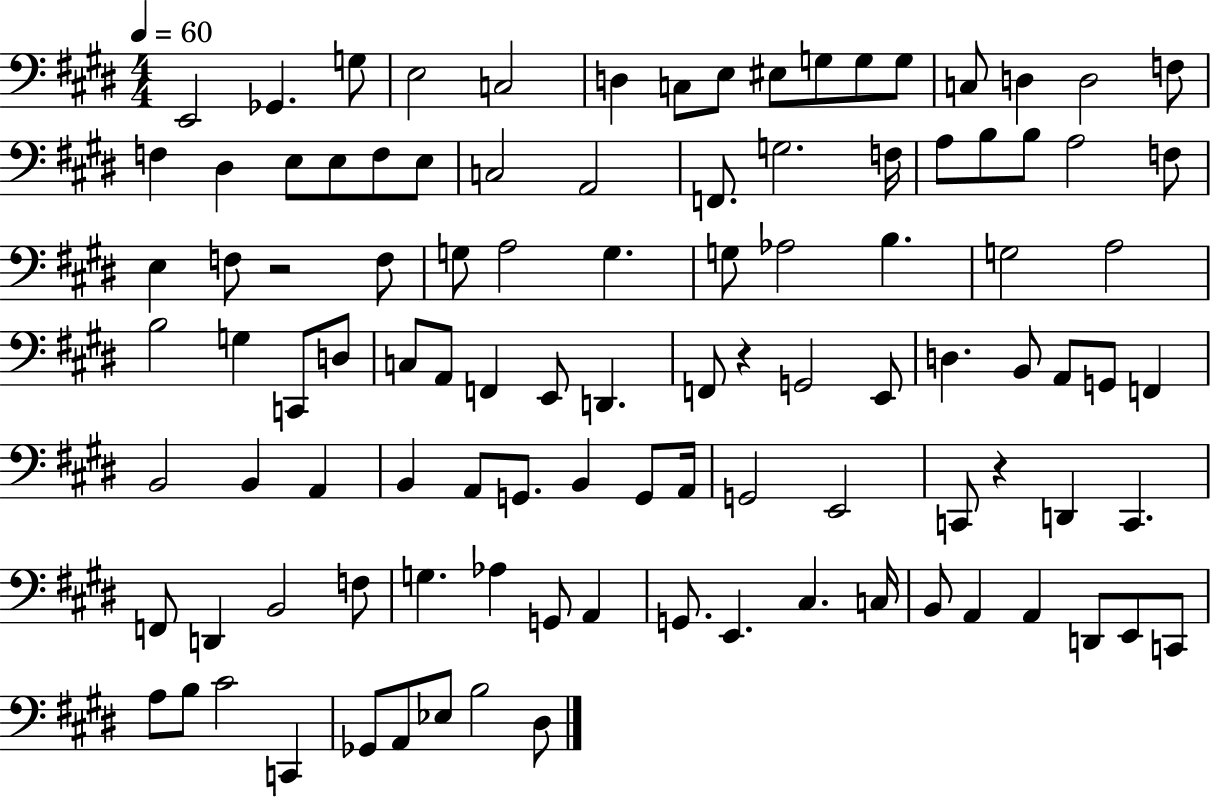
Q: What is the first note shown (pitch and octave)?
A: E2